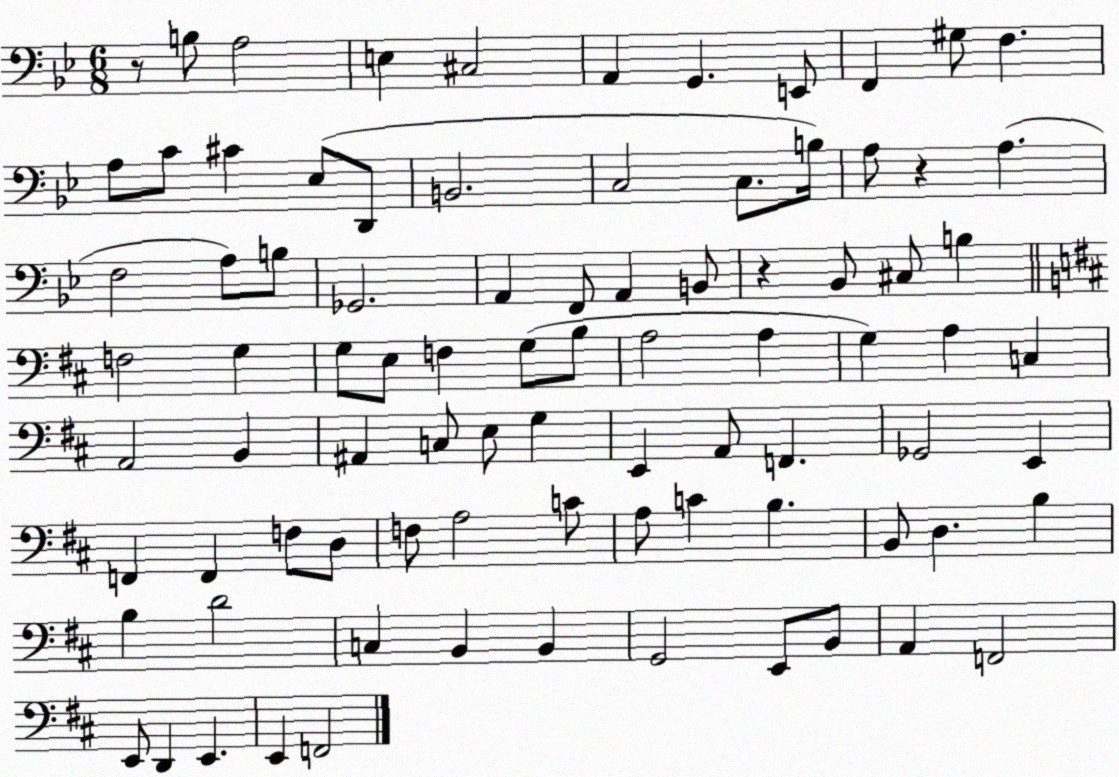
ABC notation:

X:1
T:
M:6/8
L:1/8
K:Bb clef=bass
z =B, A,4 | =E,2 ^C,4 | A,,2 G,,3 =E,, | F,,2 ^G, F,3 |
A, C ^C2 (E, D,, | =B,,6 | C,4 C,3/2 =B,/2) | A, z2 (A,3 |
F,4 A,) =B, | _G,,6 | A,,2 F,, A,,2 =B,, | z2 B,, ^C, =B,2 ||
K:Bm clef=bass
=F,4 G,2 | G, E, =F,2 (G, B, | A,4 A,2 | G,2) A,2 =C,2 |
A,,4 B,,2 | ^A,,2 =C, E, G,2 | E,,2 A,, =F,,3 | _G,,4 E,,2 |
=F,,2 =F,,2 =F, D, | =F, A,4 =C | A, =C2 B,3 | B,, D,3 B,2 |
B,2 D4 | =C,2 B,,2 B,,2 | G,,4 E,, B,, | A,,2 =F,,4 |
E,, D,,2 E,,3 | E,,2 =F,,4 |]